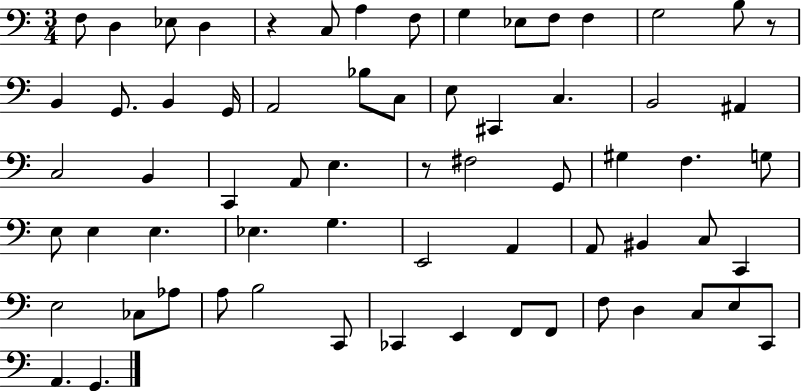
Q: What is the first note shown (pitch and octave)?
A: F3